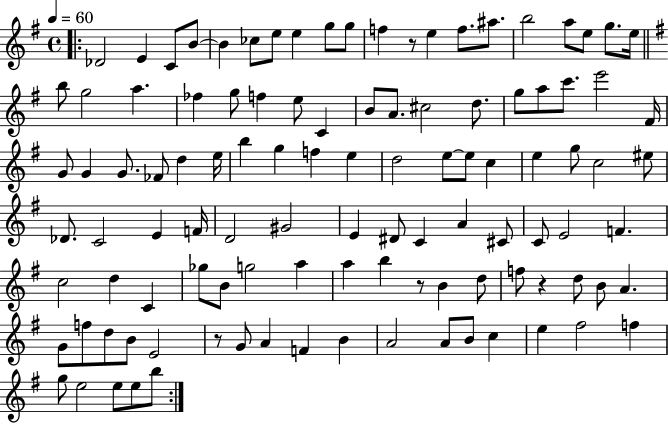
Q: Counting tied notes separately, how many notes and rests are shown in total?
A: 108